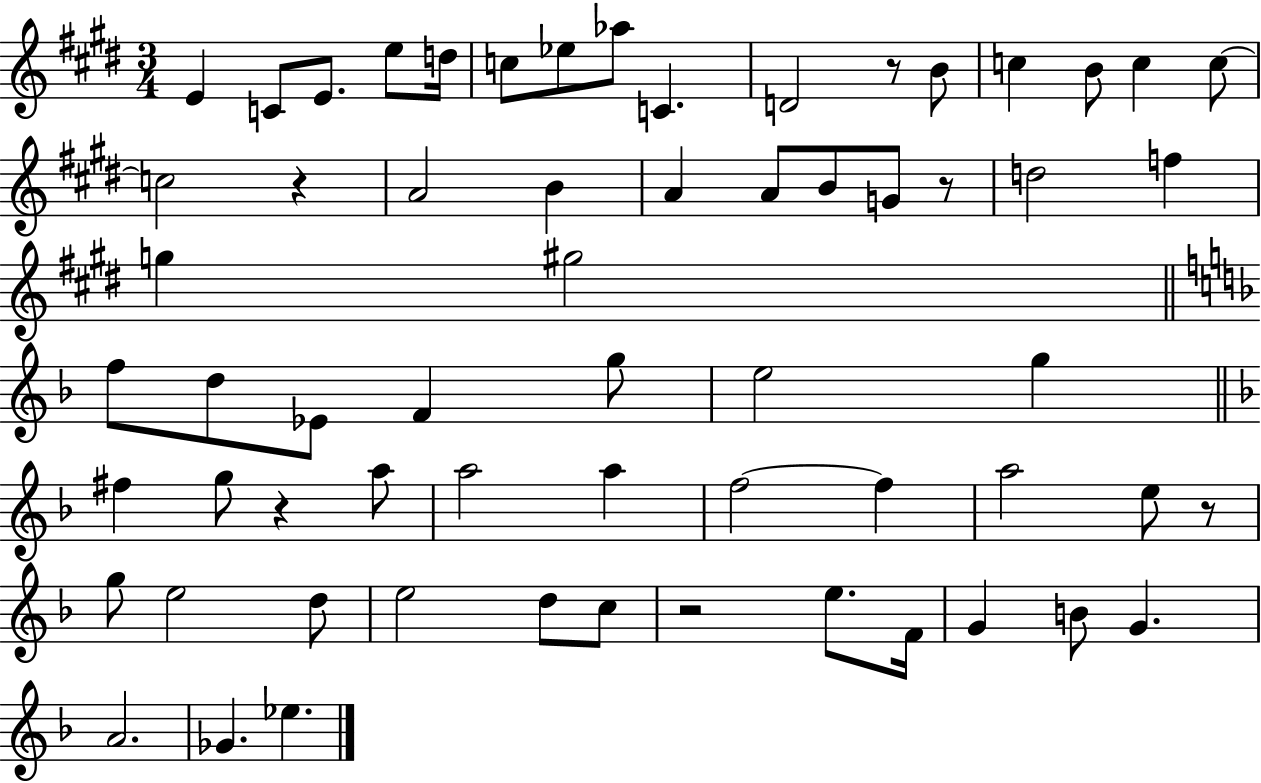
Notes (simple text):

E4/q C4/e E4/e. E5/e D5/s C5/e Eb5/e Ab5/e C4/q. D4/h R/e B4/e C5/q B4/e C5/q C5/e C5/h R/q A4/h B4/q A4/q A4/e B4/e G4/e R/e D5/h F5/q G5/q G#5/h F5/e D5/e Eb4/e F4/q G5/e E5/h G5/q F#5/q G5/e R/q A5/e A5/h A5/q F5/h F5/q A5/h E5/e R/e G5/e E5/h D5/e E5/h D5/e C5/e R/h E5/e. F4/s G4/q B4/e G4/q. A4/h. Gb4/q. Eb5/q.